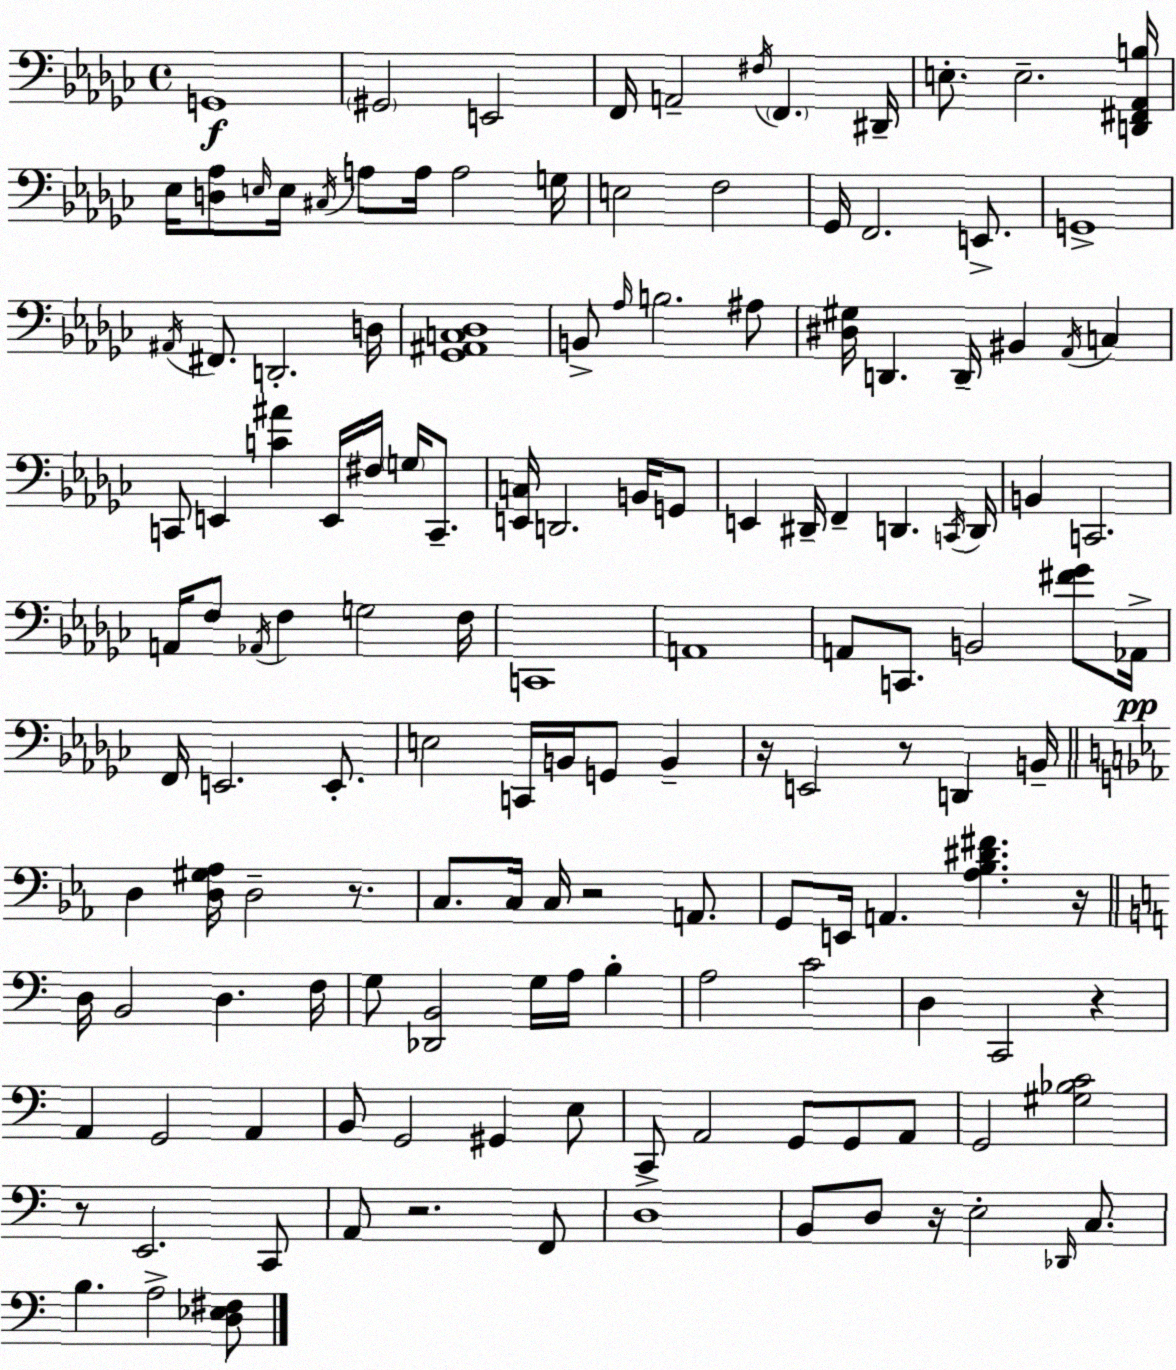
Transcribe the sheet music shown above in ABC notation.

X:1
T:
M:C
L:1/8
K:Ebm clef=bass
!f!=G,,8 | ^G,,4 =E,,4 | F,,/2 !tenuto!=A,,4 {/^F,/2} =F,,3 !tenuto!^D,,/2 | .=E,3/2 !tenuto!=E,6 [=D,,^F,,A,,=B,]/2 |
E,/2 [=D,A,] {=E,/2} =E,/2 {/^C,/2} =A, =A,/2 =A,4 =G,/2 | =E,4 F,4 | G,,/2 F,,6 !accent!=E,,3/2 | !accent!=G,,8 |
{/^A,,/2} ^F,,3/2 .=D,,6 =D,/2 | [G,,^A,,=C,D,]8 | !accent!=B,, {A,/2} =B,6 ^A, | [^D,^G,]/2 =D,,3 !tenuto!=D,,/2 ^B,,2 {/A,,/2} =C,2 |
=C,, =E,,2 [=C^A]2 =E,,/2 ^F,/2 =G,/2 !tenuto!=C,,3/2 | [=E,,=C,]/2 =D,,6 =B,,/2 =G,, | =E,,2 !tenuto!^D,,/2 !tenuto!F,,2 =D,,3 {/=C,,/2} =D,,/2 | =B,,2 =C,,6 |
=A,,/2 F, {/_A,,/2} F,2 =G,4 F,/2 | =C,,8 | =A,,8 | =A,, =C,,3/2 =B,,4 [^FG] !pp!!accent!_A,,/2 |
F,,/2 =E,,6 .=E,,3/2 | =E,4 =C,,/2 =B,,/2 =G,, !tenuto!=B,,2 | z/2 =E,,4 z =D,,2 !tenuto!=B,,/2 ||
K:Cm clef=bass
D,2 [D,^G,A,]/2 !tenuto!D,4 z3/2 | C,3/2 C,/2 C,/2 z4 =A,,3/2 | G,, =E,,/2 =A,,3 [_A,B,^D^F]3 z/2 ||
K:C clef=bass
D,/2 B,,4 D,3 F,/2 | G, [_D,,B,,]4 G,/2 A,/2 .B,2 | A,4 C4 | D,2 C,,4 z2 |
A,,2 G,,4 A,,2 | B,, G,,4 ^G,,2 E, | C,, A,,4 G,, G,, A,, | G,,4 [^G,_B,C]4 |
z E,,6 C,, | A,, z6 F,, | !accent!D,8 | B,, D, z/2 .E,4 {_D,,/2} C,3/2 |
B,3 !accent!A,4 [D,_E,^F,] |]